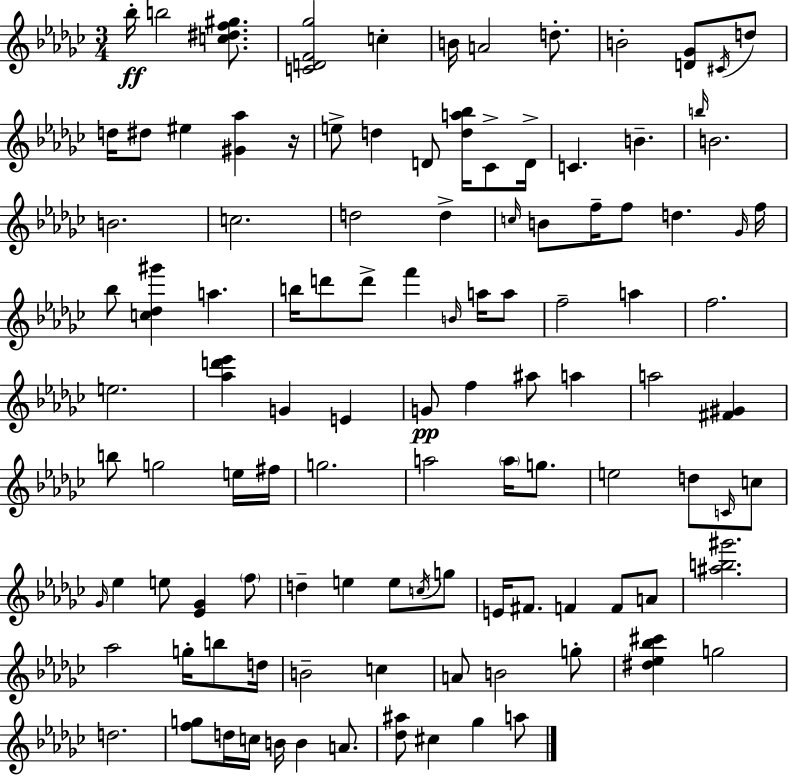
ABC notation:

X:1
T:
M:3/4
L:1/8
K:Ebm
!ff!.b/2 =b4 [=c^df^g]3/2 | [=C=DFg]4 .=c2 | =B/2 =A4 .=d3/2 | .=B4 [=DG] {/^C/2} =d |
=d/2 ^d ^e2 [^Ga]2 z/2 | !accent!=e =d2 =D [=d=ab]/2 !accent!C !accent!=D/2 | =C3 !tenuto!=B3 | {=b/2} =B6 |
=B6 | =c6 | =d4 !accent!=d2 | {=c/2} =B !tenuto!f/2 f =d3 {G/2} f/2 |
b [=cd^g']2 =a3 | =b/2 =d' !accent!=d' f'2 {=B/2} =a/2 =a | !tenuto!f4 =a2 | f6 |
=e6 | [a=d'e']2 =G2 =E2 | !pp!=G f2 ^a =a2 | =a4 [^F^G]2 |
=b =g4 =e/2 ^f/2 | =g6 | =a4 =a/2 =g3/2 | =e4 =d {=C/2} =c |
{G/2} e2 =e [_EG]2 f | !tenuto!=d2 =e2 =e {/=c/2} =g | =E/2 ^F3/2 =F2 =F =A | [^a=b^g']6 |
a4 .=g/2 =b =d/2 | !tenuto!=B4 =c2 | =A =B4 .=g | [^deb^c']2 =g4 |
=d6 | [f=g] =d/2 =c/2 =B/2 =B2 =A3/2 | [d^a] ^c2 g2 =a |]